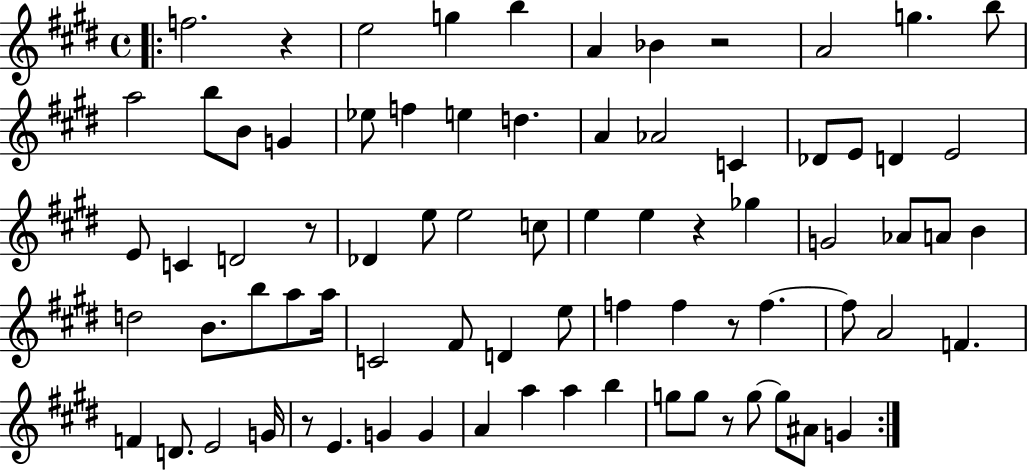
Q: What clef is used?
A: treble